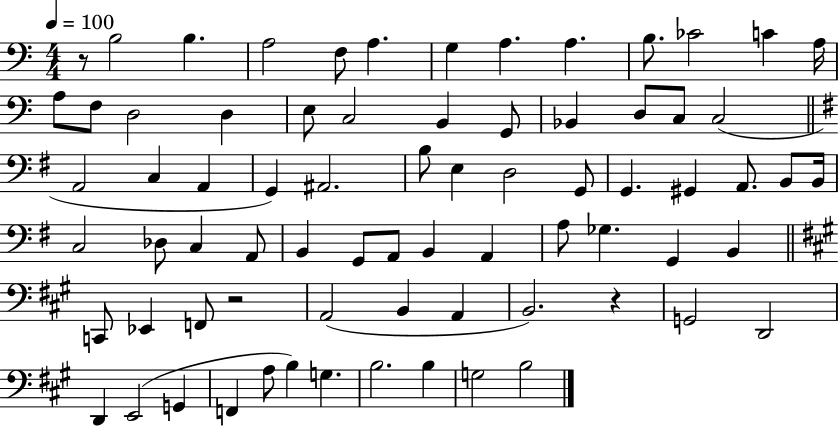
{
  \clef bass
  \numericTimeSignature
  \time 4/4
  \key c \major
  \tempo 4 = 100
  r8 b2 b4. | a2 f8 a4. | g4 a4. a4. | b8. ces'2 c'4 a16 | \break a8 f8 d2 d4 | e8 c2 b,4 g,8 | bes,4 d8 c8 c2( | \bar "||" \break \key e \minor a,2 c4 a,4 | g,4) ais,2. | b8 e4 d2 g,8 | g,4. gis,4 a,8. b,8 b,16 | \break c2 des8 c4 a,8 | b,4 g,8 a,8 b,4 a,4 | a8 ges4. g,4 b,4 | \bar "||" \break \key a \major c,8 ees,4 f,8 r2 | a,2( b,4 a,4 | b,2.) r4 | g,2 d,2 | \break d,4 e,2( g,4 | f,4 a8 b4) g4. | b2. b4 | g2 b2 | \break \bar "|."
}